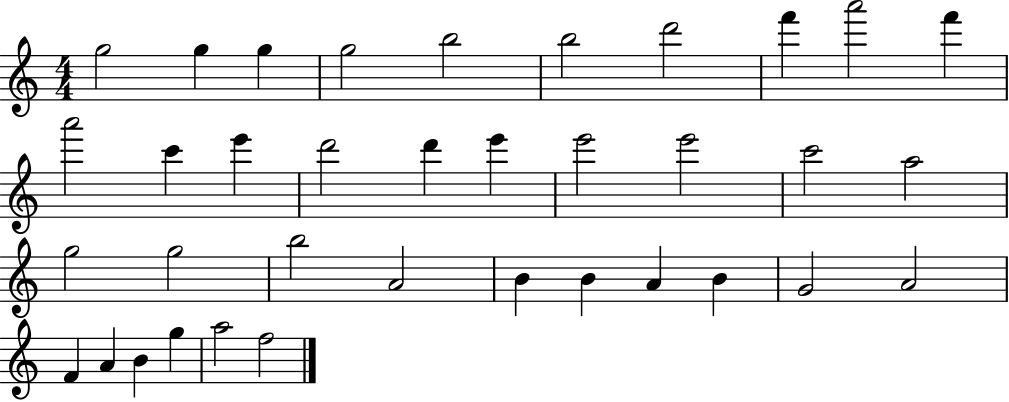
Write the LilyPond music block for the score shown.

{
  \clef treble
  \numericTimeSignature
  \time 4/4
  \key c \major
  g''2 g''4 g''4 | g''2 b''2 | b''2 d'''2 | f'''4 a'''2 f'''4 | \break a'''2 c'''4 e'''4 | d'''2 d'''4 e'''4 | e'''2 e'''2 | c'''2 a''2 | \break g''2 g''2 | b''2 a'2 | b'4 b'4 a'4 b'4 | g'2 a'2 | \break f'4 a'4 b'4 g''4 | a''2 f''2 | \bar "|."
}